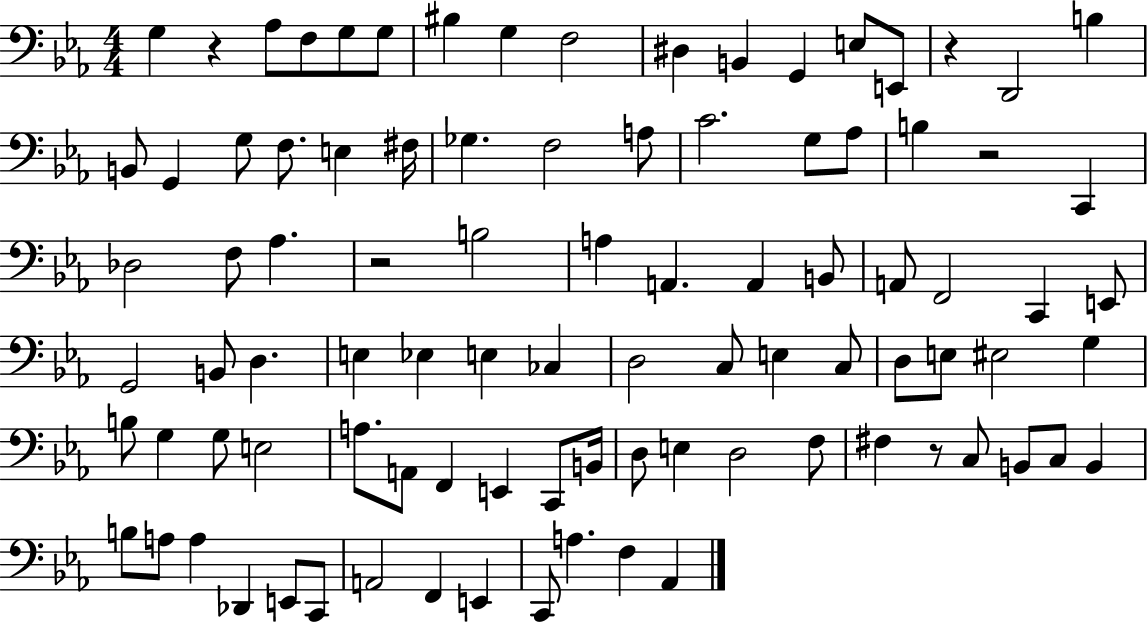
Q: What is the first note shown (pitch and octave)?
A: G3